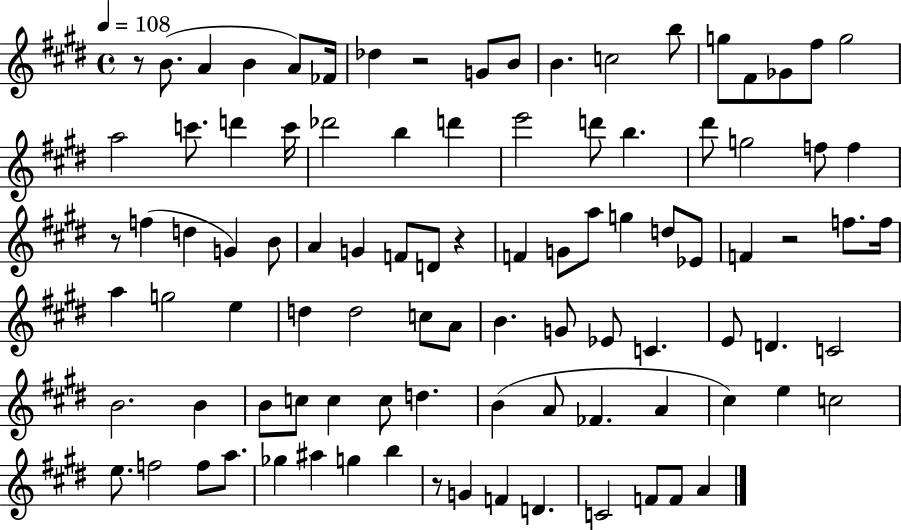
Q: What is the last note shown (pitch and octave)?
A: A4